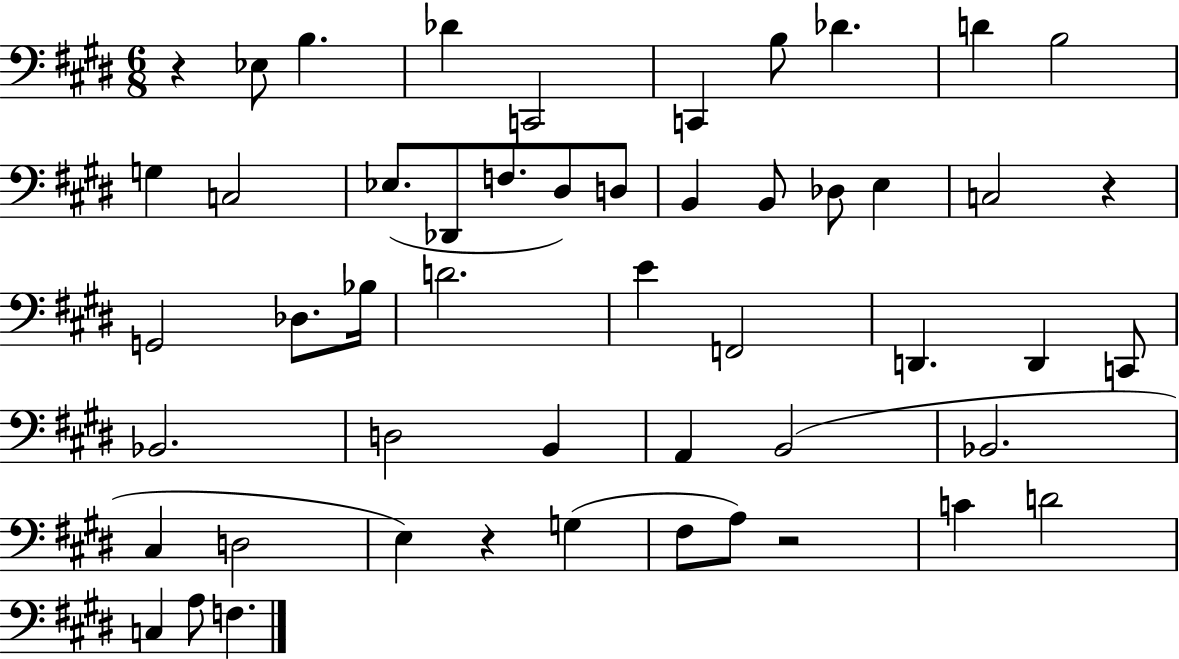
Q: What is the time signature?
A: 6/8